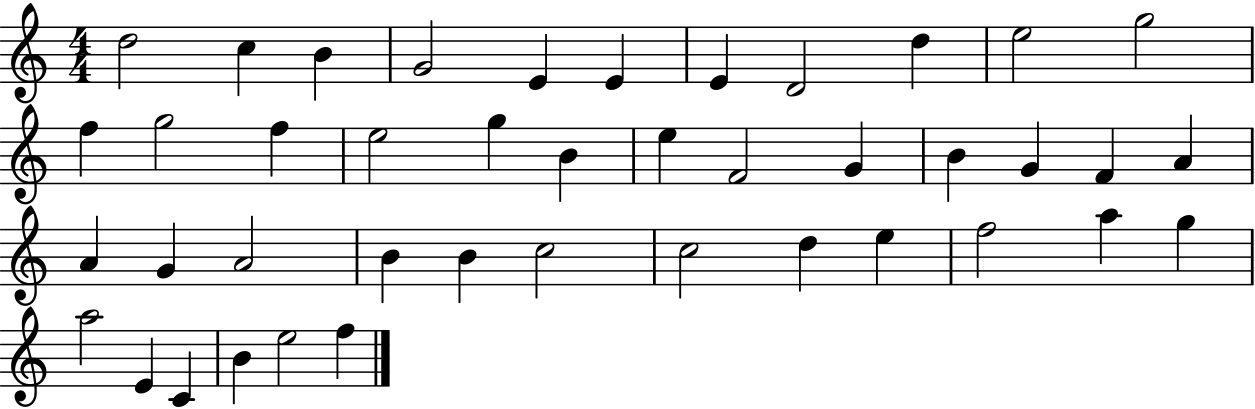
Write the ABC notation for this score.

X:1
T:
M:4/4
L:1/8
K:C
d4 c2 B2 | G4 E2 E2 | E2 D4 d2 | e4 g4 |
f2 g4 f2 | e4 g2 B2 | e2 F4 G2 | B2 G2 F2 A2 |
A2 G2 A4 | B2 B2 c4 | c4 d2 e2 | f4 a2 g2 |
a4 E2 C2 | B2 e4 f2 |]